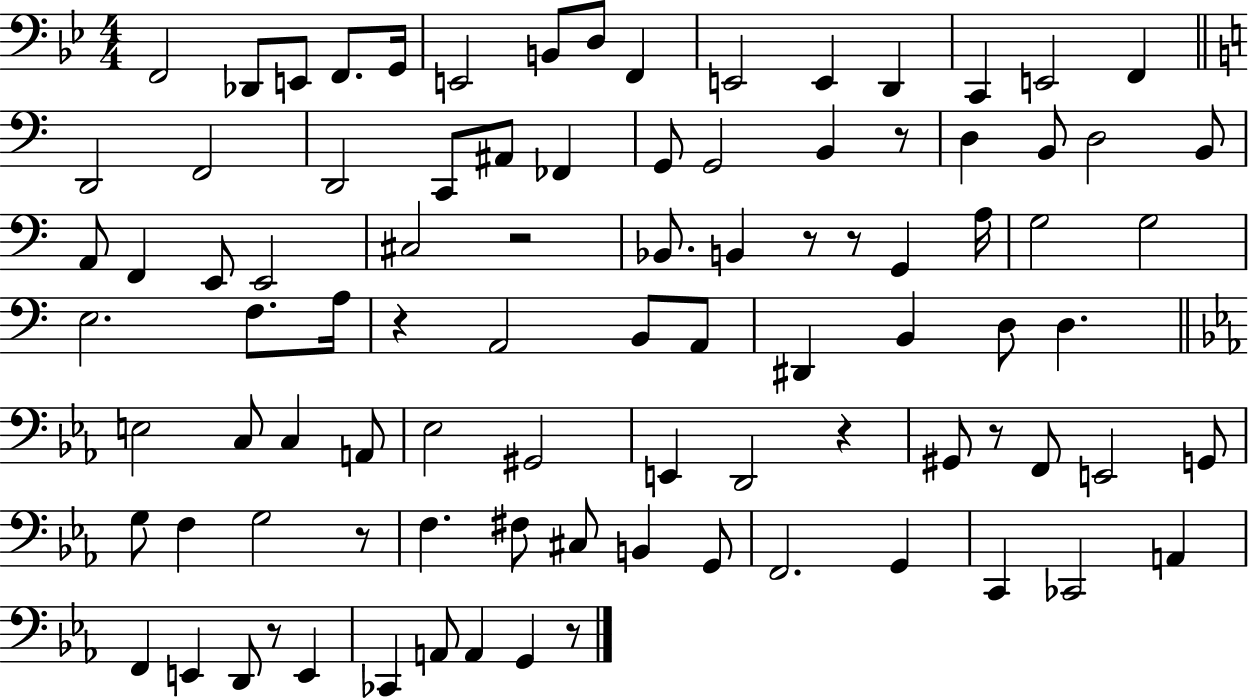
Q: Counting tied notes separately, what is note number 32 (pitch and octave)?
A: E2